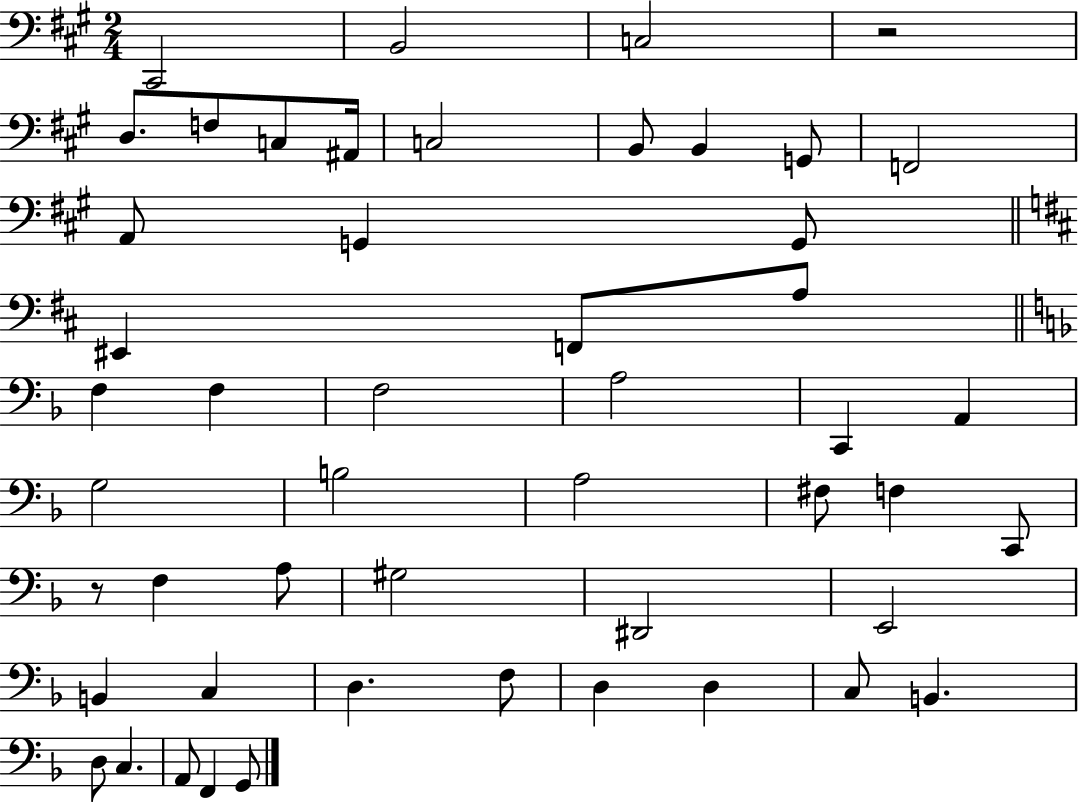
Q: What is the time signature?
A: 2/4